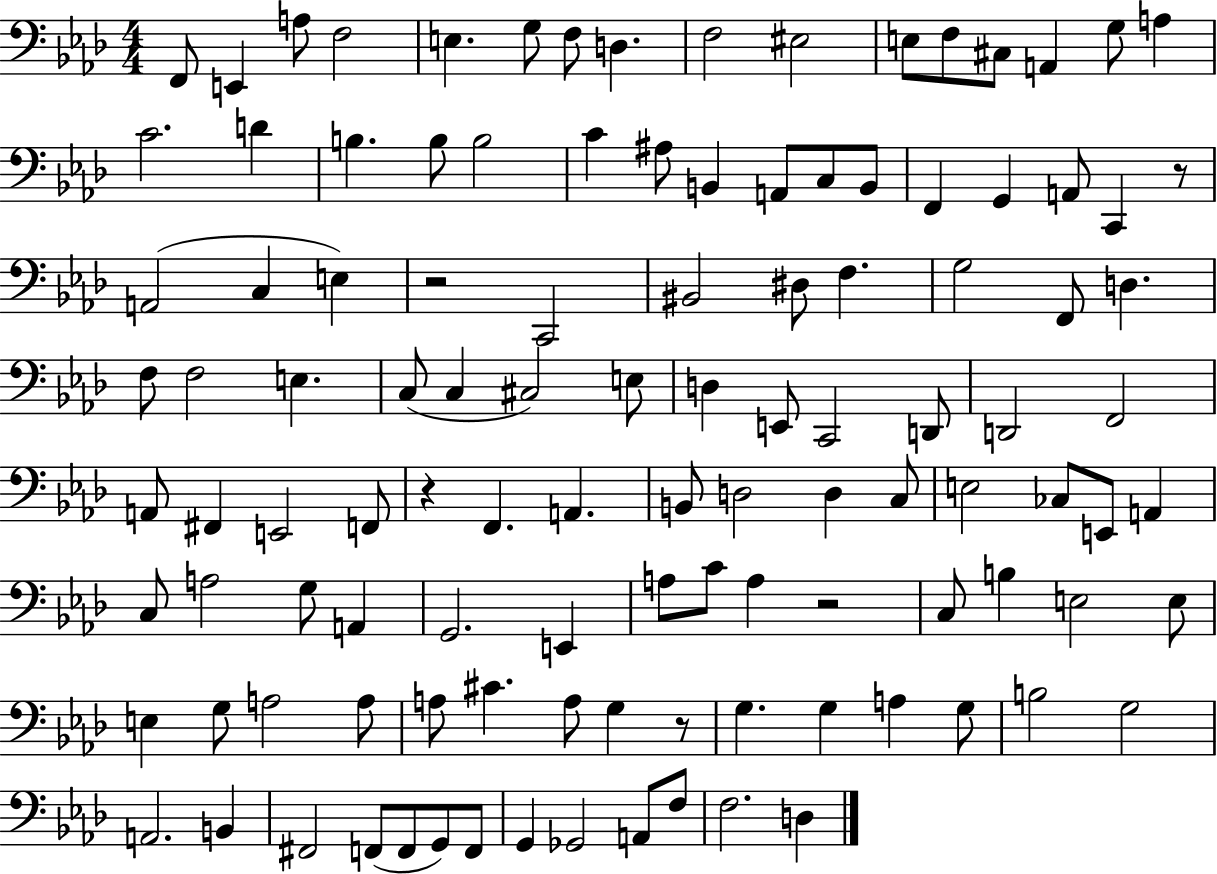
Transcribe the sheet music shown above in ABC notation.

X:1
T:
M:4/4
L:1/8
K:Ab clef=bass
F,, =E,,2 =A, F,4 | =E,3 G, F, =D,3 | F,4 ^E,4 | =E, F, ^C, =A,,2 G, =A,2 |
C6 =D2 | =B,3 =B, =B,4 | C2 ^A, =B,,2 =A,, C, =B,, | F,,2 G,,2 =A,, C,,2 z |
(=A,,4 C,2 =E,2) | z4 C,,4 | ^B,,4 ^D, F,3 | G,4 F,, =D,3 |
F, F,4 =E,3 | (C, C,2 ^C,4) =E, | =D,2 =E,, C,,4 =D,, | =D,,4 F,,4 |
=A,, ^F,,2 =E,,4 =F,, | z2 F,,3 =A,,3 | =B,, =D,4 =D,2 C, | =E,4 _C, =E,, =A,,2 |
C, =A,4 G, =A,,2 | G,,6 =E,,2 | =A, C =A,2 z4 | C, =B,2 =E,4 =E, |
=E,2 G, =A,4 =A, | =A, ^C3 =A, G,2 z | G,3 G,2 =A,2 G, | =B,4 G,4 |
=A,,6 =B,,2 | ^F,,4 (=F,, =F,, G,,) =F,, | G,,2 _G,,4 =A,, F, | F,6 =D,2 |]